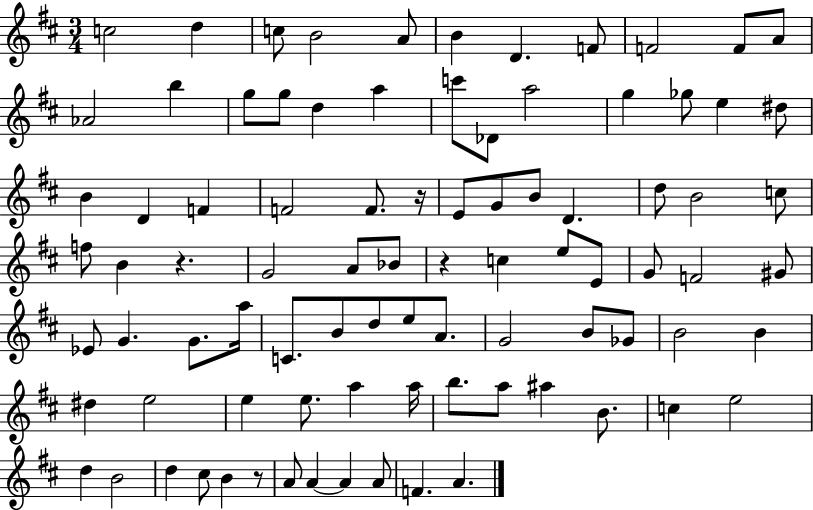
X:1
T:
M:3/4
L:1/8
K:D
=c4 d2 | =c B4 A | B2 D3 =F | =F4 =F A |
_A4 b2 | g g d2 a2 | =c' _D a4 | g2 _g e2 ^d |
B2 D2 =F2 | =F4 =F3/2 z/2 | E G B D3 | d B4 =c |
=f B2 z3 | G4 A _B | z2 =c2 e E | G =F4 ^G |
_E G3 G3/2 a/2 | =C3/2 B d e A3/2 | G4 B _G | B4 B2 |
^d2 e4 | e2 e3/2 a2 a/2 | b3/2 a ^a2 B3/2 | =c2 e4 |
d2 B4 | d2 c B2 z | A A2- A2 A | =F3 A3 |]